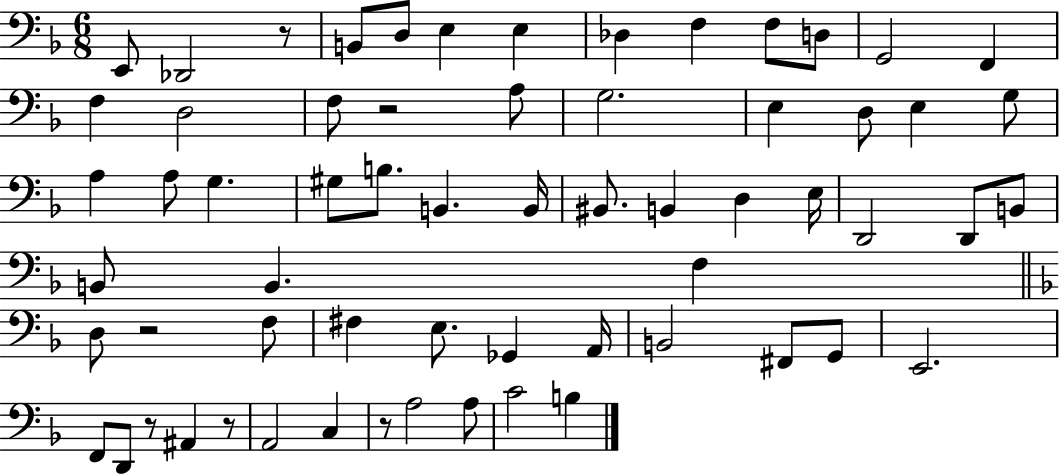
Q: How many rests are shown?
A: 6